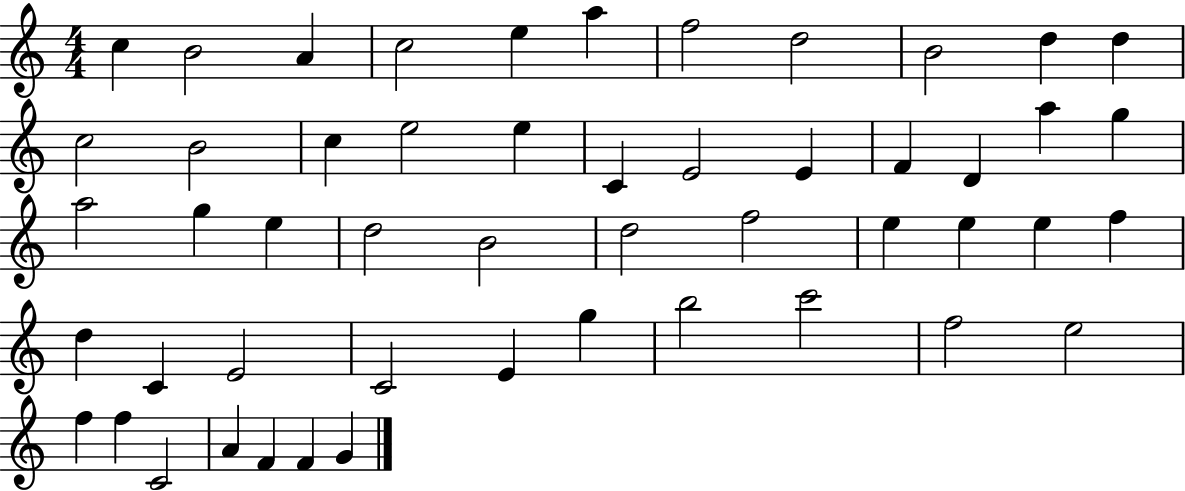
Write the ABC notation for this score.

X:1
T:
M:4/4
L:1/8
K:C
c2 B4 A2 | c4 e2 a2 | f4 d4 | B4 d2 d2 |
c4 B4 | c2 e4 e2 | C2 E4 E2 | F2 D2 a2 g2 |
a4 g2 e2 | d4 B4 | d4 f4 | e2 e2 e2 f2 |
d2 C2 E4 | C4 E2 g2 | b4 c'4 | f4 e4 |
f2 f2 C4 | A2 F2 F2 G2 |]